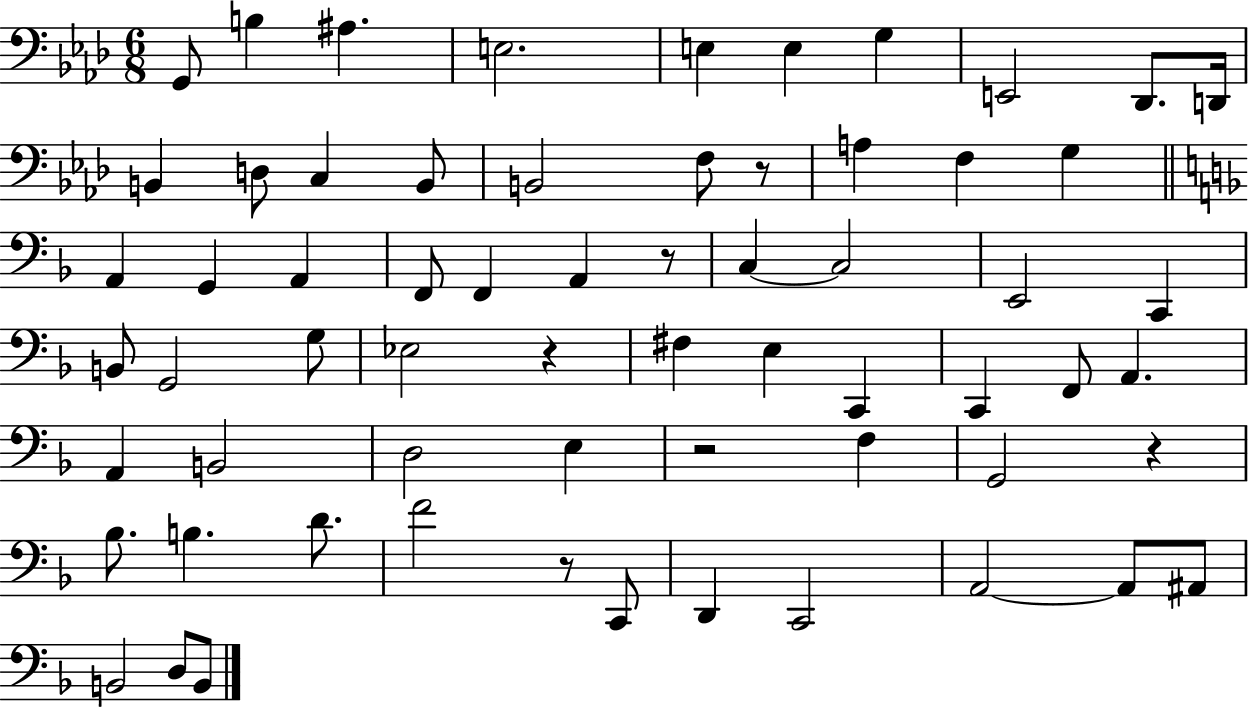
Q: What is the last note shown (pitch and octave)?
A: B2